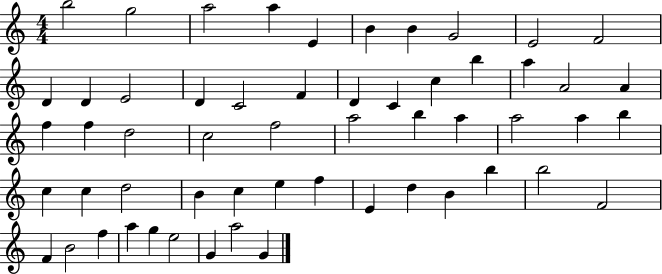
X:1
T:
M:4/4
L:1/8
K:C
b4 g4 | a4 a2 E2 | B2 B2 G4 | E4 F4 |
D2 D2 E4 | D2 C4 F2 | D2 C2 c2 b2 | a2 A4 A2 |
f2 f2 d4 | c4 f4 | a4 b2 a2 | a4 a2 b2 |
c2 c2 d4 | B2 c2 e2 f2 | E2 d2 B2 b2 | b4 F4 |
F2 B4 f2 | a2 g2 e4 | G2 a4 G2 |]